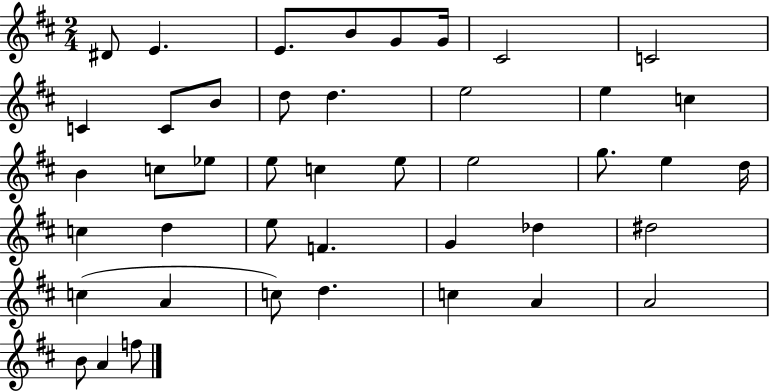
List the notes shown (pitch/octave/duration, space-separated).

D#4/e E4/q. E4/e. B4/e G4/e G4/s C#4/h C4/h C4/q C4/e B4/e D5/e D5/q. E5/h E5/q C5/q B4/q C5/e Eb5/e E5/e C5/q E5/e E5/h G5/e. E5/q D5/s C5/q D5/q E5/e F4/q. G4/q Db5/q D#5/h C5/q A4/q C5/e D5/q. C5/q A4/q A4/h B4/e A4/q F5/e